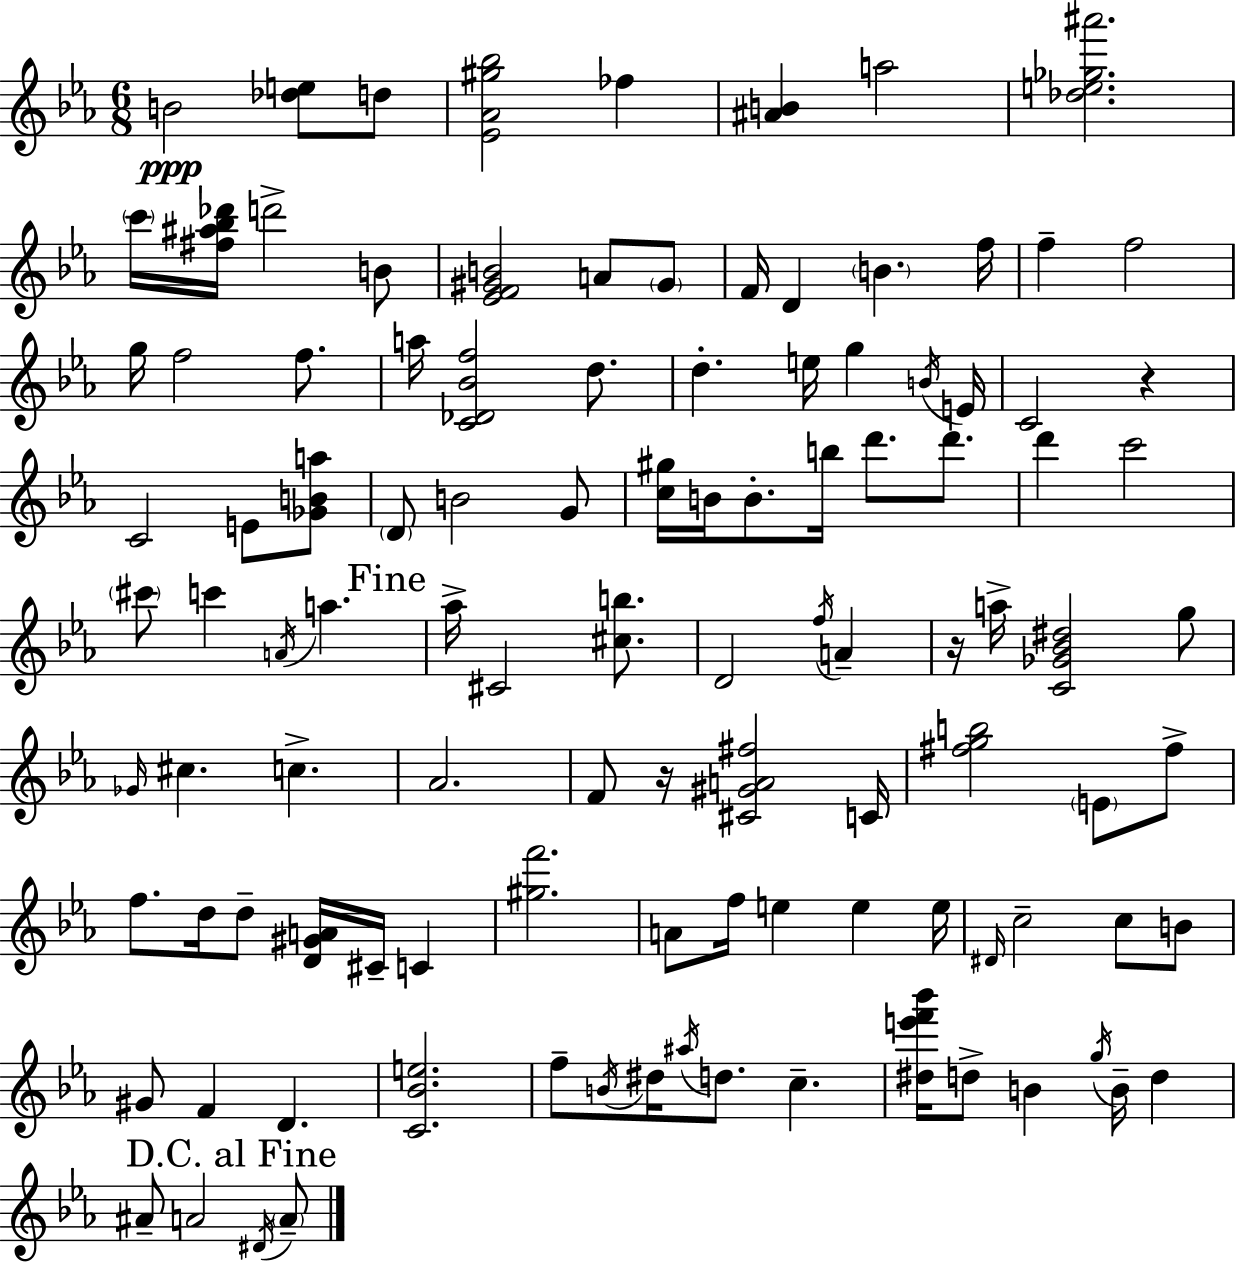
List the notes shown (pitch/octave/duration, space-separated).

B4/h [Db5,E5]/e D5/e [Eb4,Ab4,G#5,Bb5]/h Fb5/q [A#4,B4]/q A5/h [Db5,E5,Gb5,A#6]/h. C6/s [F#5,A#5,Bb5,Db6]/s D6/h B4/e [Eb4,F4,G#4,B4]/h A4/e G#4/e F4/s D4/q B4/q. F5/s F5/q F5/h G5/s F5/h F5/e. A5/s [C4,Db4,Bb4,F5]/h D5/e. D5/q. E5/s G5/q {B4/s} E4/s C4/h R/q C4/h E4/e [Gb4,B4,A5]/e D4/e B4/h G4/e [C5,G#5]/s B4/s B4/e. B5/s D6/e. D6/e. D6/q C6/h C#6/e C6/q {A4/s} A5/q. Ab5/s C#4/h [C#5,B5]/e. D4/h {F5/s} A4/q R/s A5/s [C4,Gb4,Bb4,D#5]/h G5/e {Gb4/s} C#5/q. C5/q. Ab4/h. F4/e R/s [C#4,G#4,A4,F#5]/h C4/s [F#5,G5,B5]/h E4/e F#5/e F5/e. D5/s D5/e [D4,G#4,A4]/s C#4/s C4/q [G#5,F6]/h. A4/e F5/s E5/q E5/q E5/s {D#4/s} C5/h C5/e B4/e G#4/e F4/q D4/q. [C4,Bb4,E5]/h. F5/e {B4/s} D#5/s {A#5/s} D5/e. C5/q. [D#5,E6,F6,Bb6]/s D5/e B4/q {G5/s} B4/s D5/q A#4/e A4/h {D#4/s} A4/e